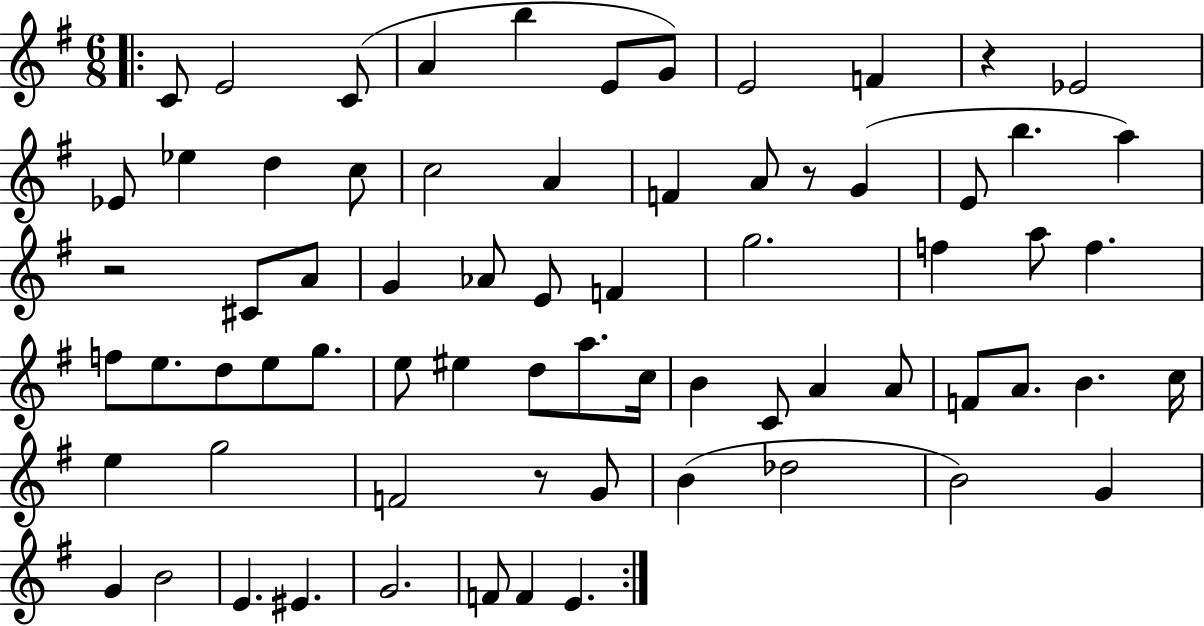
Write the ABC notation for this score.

X:1
T:
M:6/8
L:1/8
K:G
|: C E4 (C | A2 b2 E G) | E4 =F2 | z2 _E4 |
_E _e2 d2 c | c4 A2 | =F2 A z (G2 | E b3 a2) |
z4 ^C A | G2 _A E =F2 | g6 | =f2 a =f3 |
=f e3/2 d e g3/2 | e ^e2 d a3/2 c/2 | B2 C A2 A | =F A3/2 B3 c/2 |
e2 g4 | =F4 z G | (B2 _d4 | B4) G2 |
G2 B4 | E3 ^E3 | G6 | =F =F2 E3 :|